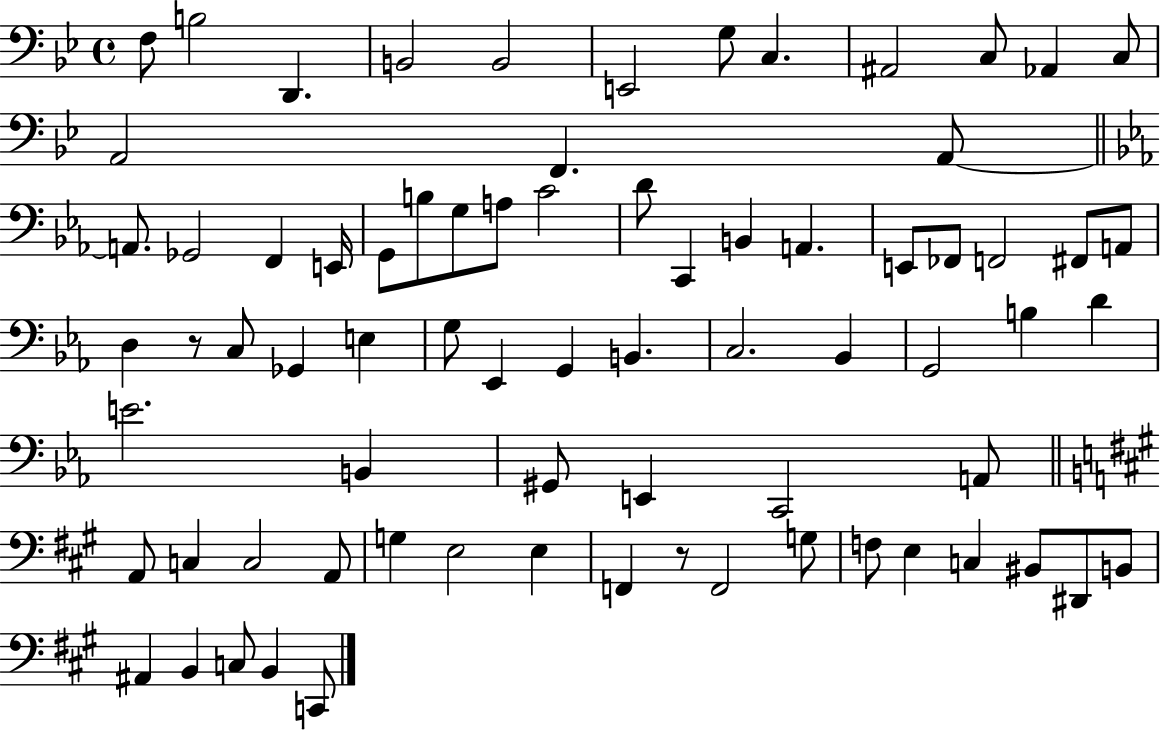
{
  \clef bass
  \time 4/4
  \defaultTimeSignature
  \key bes \major
  f8 b2 d,4. | b,2 b,2 | e,2 g8 c4. | ais,2 c8 aes,4 c8 | \break a,2 f,4. a,8~ | \bar "||" \break \key ees \major a,8. ges,2 f,4 e,16 | g,8 b8 g8 a8 c'2 | d'8 c,4 b,4 a,4. | e,8 fes,8 f,2 fis,8 a,8 | \break d4 r8 c8 ges,4 e4 | g8 ees,4 g,4 b,4. | c2. bes,4 | g,2 b4 d'4 | \break e'2. b,4 | gis,8 e,4 c,2 a,8 | \bar "||" \break \key a \major a,8 c4 c2 a,8 | g4 e2 e4 | f,4 r8 f,2 g8 | f8 e4 c4 bis,8 dis,8 b,8 | \break ais,4 b,4 c8 b,4 c,8 | \bar "|."
}